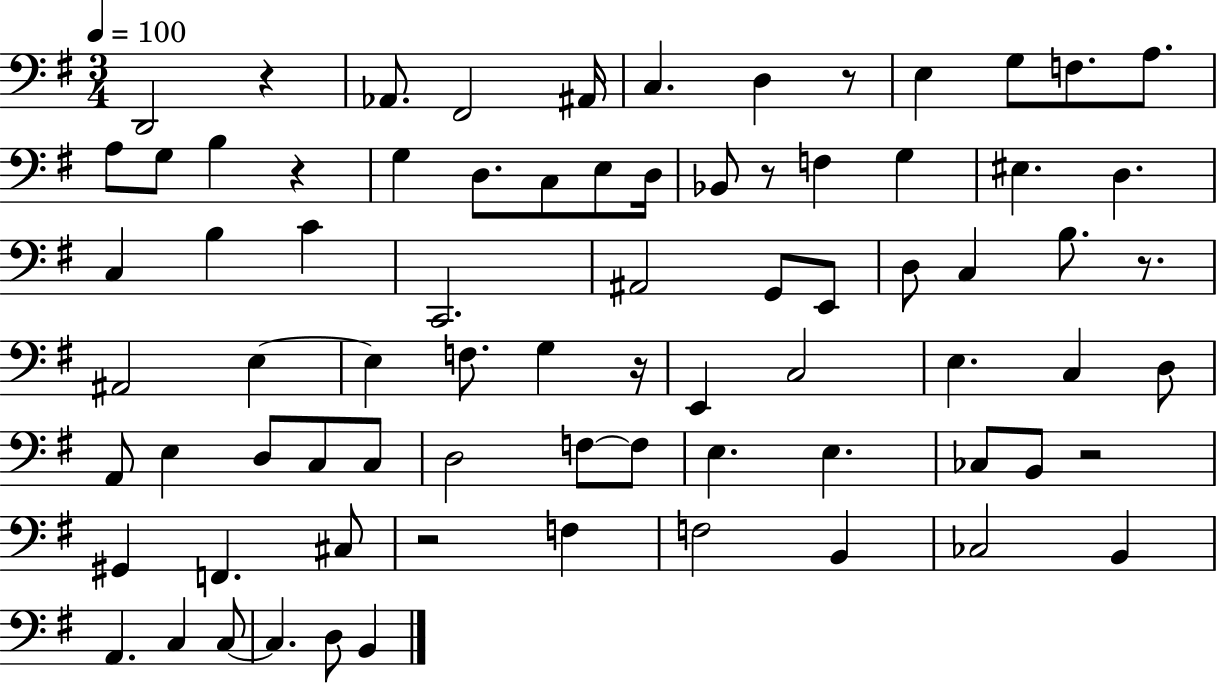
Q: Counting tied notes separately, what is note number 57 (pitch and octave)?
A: F2